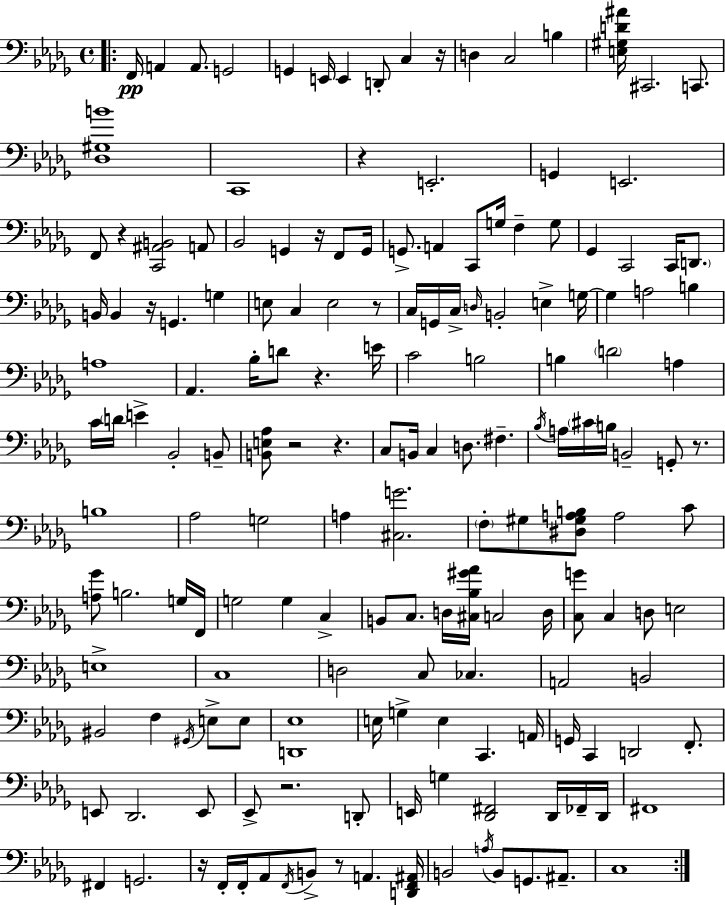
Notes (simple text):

F2/s A2/q A2/e. G2/h G2/q E2/s E2/q D2/e C3/q R/s D3/q C3/h B3/q [E3,G#3,D4,A#4]/s C#2/h. C2/e. [Db3,G#3,B4]/w C2/w R/q E2/h. G2/q E2/h. F2/e R/q [C2,A#2,B2]/h A2/e Bb2/h G2/q R/s F2/e G2/s G2/e. A2/q C2/e G3/s F3/q G3/e Gb2/q C2/h C2/s D2/e. B2/s B2/q R/s G2/q. G3/q E3/e C3/q E3/h R/e C3/s G2/s C3/s {D3/s} B2/h E3/q G3/s G3/q A3/h B3/q A3/w Ab2/q. Bb3/s D4/e R/q. E4/s C4/h B3/h B3/q D4/h A3/q C4/s D4/s E4/q Bb2/h B2/e [B2,E3,Ab3]/e R/h R/q. C3/e B2/s C3/q D3/e. F#3/q. {Bb3/s} A3/s C#4/s B3/s B2/h G2/e R/e. B3/w Ab3/h G3/h A3/q [C#3,G4]/h. F3/e G#3/e [D#3,G#3,A3,B3]/e A3/h C4/e [A3,Gb4]/e B3/h. G3/s F2/s G3/h G3/q C3/q B2/e C3/e. D3/s [C#3,Bb3,G#4,Ab4]/s C3/h D3/s [C3,G4]/e C3/q D3/e E3/h E3/w C3/w D3/h C3/e Cb3/q. A2/h B2/h B#2/h F3/q {G#2/s} E3/e E3/e [D2,Eb3]/w E3/s G3/q E3/q C2/q. A2/s G2/s C2/q D2/h F2/e. E2/e Db2/h. E2/e Eb2/e R/h. D2/e E2/s G3/q [Db2,F#2]/h Db2/s Fb2/s Db2/s F#2/w F#2/q G2/h. R/s F2/s F2/s Ab2/e {F2/s} B2/e R/e A2/q. [D2,F2,A#2]/s B2/h {A3/s} B2/e G2/e. A#2/e. C3/w